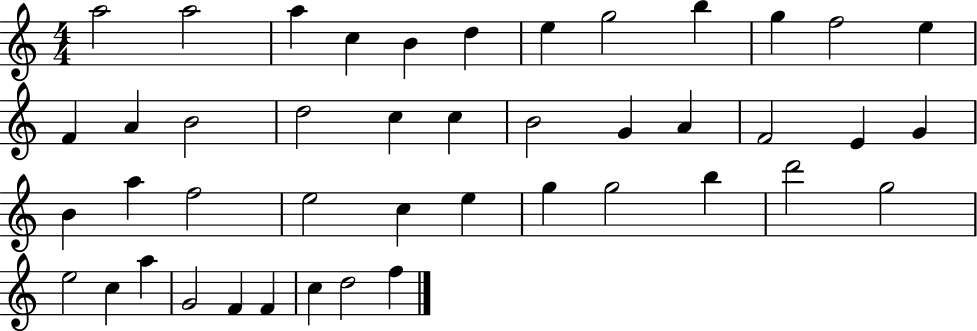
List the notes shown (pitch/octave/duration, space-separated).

A5/h A5/h A5/q C5/q B4/q D5/q E5/q G5/h B5/q G5/q F5/h E5/q F4/q A4/q B4/h D5/h C5/q C5/q B4/h G4/q A4/q F4/h E4/q G4/q B4/q A5/q F5/h E5/h C5/q E5/q G5/q G5/h B5/q D6/h G5/h E5/h C5/q A5/q G4/h F4/q F4/q C5/q D5/h F5/q